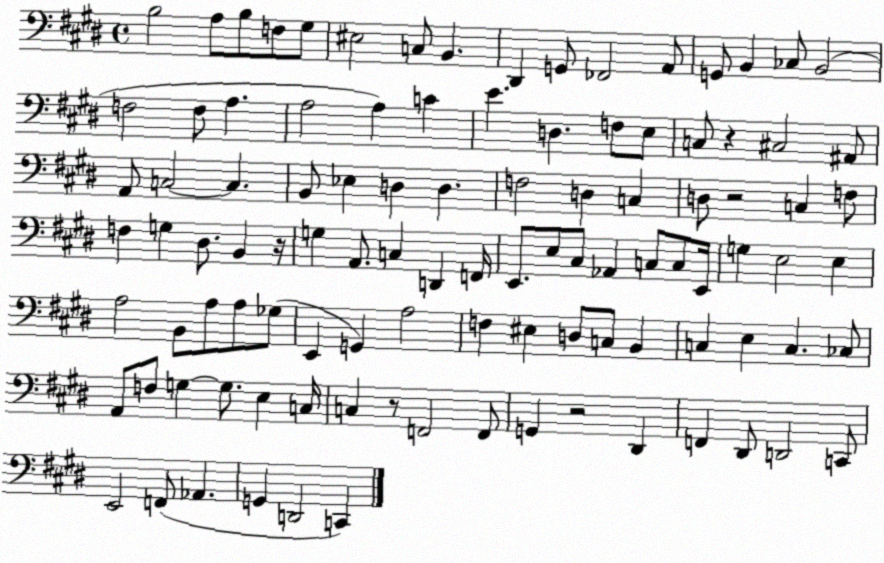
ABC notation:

X:1
T:
M:C
L:1/8
K:E clef=bass
B,4 A, B, =F, G, | ^E,4 =C, B,,3 | D,,2 =G,, _F,,4 A,, | =G,, B,,2 _C, (B,,4 |
=F,4 =F, A,3 | A,4 A,2) =C2 | E3 =D,3 =F, E, | =C, z2 ^C,4 ^A,, |
A,, =C,4- =C,3 | B,, _E,2 =D,2 =D,3 | =F,4 =D,2 =C,2 | =D, z4 =C,2 =F, |
=F,2 =G,2 D,3/2 B,,2 z/2 | =G,2 A,,3/2 =C,2 =D,,2 =F,,/2 | E,,3/2 E, C, _A,,2 =C, =C, E,,/2 | =G,2 E,4 E,2 |
A,4 B,, A, A, (_G, | E,,2 =G,,2) A,4 | =F,2 ^E,2 =D, =C, B,,2 | =C,2 E,2 =C,3 _C, |
A,, =F, =G,2- =G,3/2 E,2 =C,/2 | =C,2 z =F,,4 =F,, | =G,,2 z4 D,,2 | =F,,2 D,, =D,,4 =C,, |
E,,4 (=F,, _A,,3 | =G,,2 =D,,4 =C,,2) |]